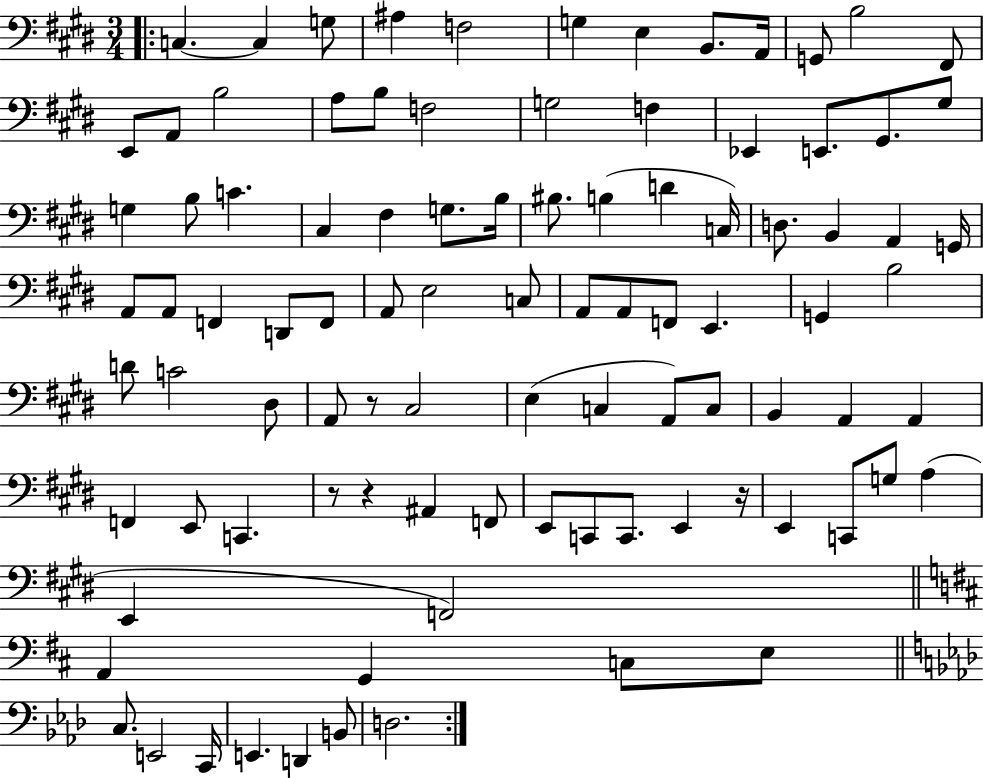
{
  \clef bass
  \numericTimeSignature
  \time 3/4
  \key e \major
  \repeat volta 2 { \bar ".|:" c4.~ c4 g8 | ais4 f2 | g4 e4 b,8. a,16 | g,8 b2 fis,8 | \break e,8 a,8 b2 | a8 b8 f2 | g2 f4 | ees,4 e,8. gis,8. gis8 | \break g4 b8 c'4. | cis4 fis4 g8. b16 | bis8. b4( d'4 c16) | d8. b,4 a,4 g,16 | \break a,8 a,8 f,4 d,8 f,8 | a,8 e2 c8 | a,8 a,8 f,8 e,4. | g,4 b2 | \break d'8 c'2 dis8 | a,8 r8 cis2 | e4( c4 a,8) c8 | b,4 a,4 a,4 | \break f,4 e,8 c,4. | r8 r4 ais,4 f,8 | e,8 c,8 c,8. e,4 r16 | e,4 c,8 g8 a4( | \break e,4 f,2) | \bar "||" \break \key b \minor a,4 g,4 c8 e8 | \bar "||" \break \key f \minor c8. e,2 c,16 | e,4. d,4 b,8 | d2. | }
}